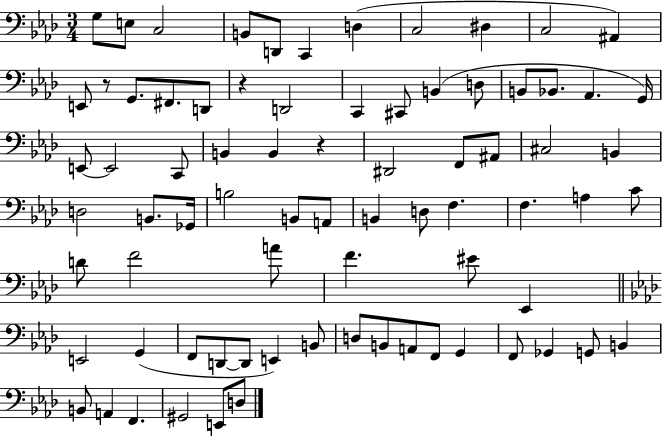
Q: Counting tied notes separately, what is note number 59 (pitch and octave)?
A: B2